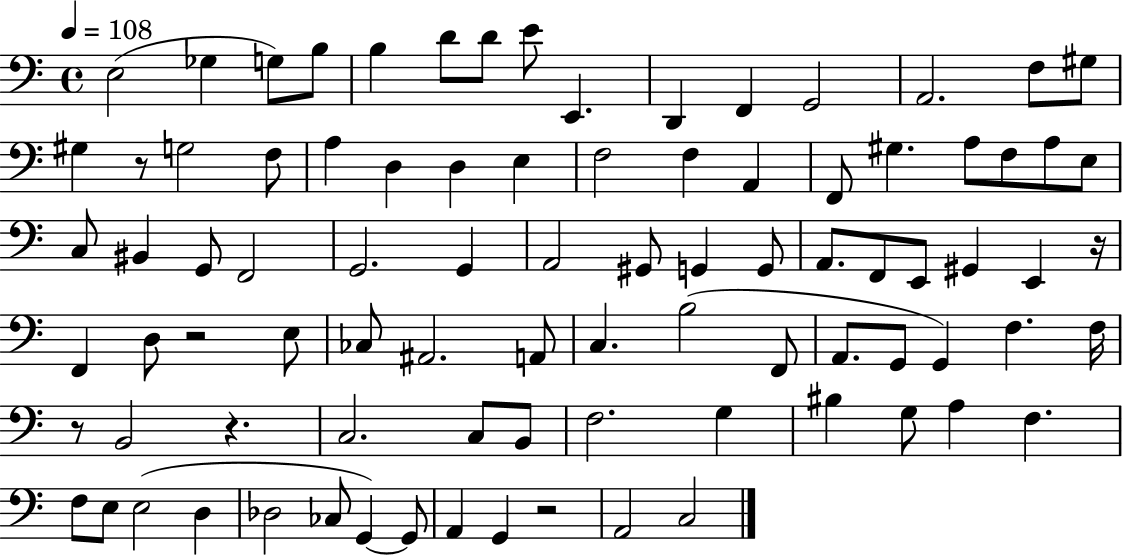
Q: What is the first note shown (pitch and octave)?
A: E3